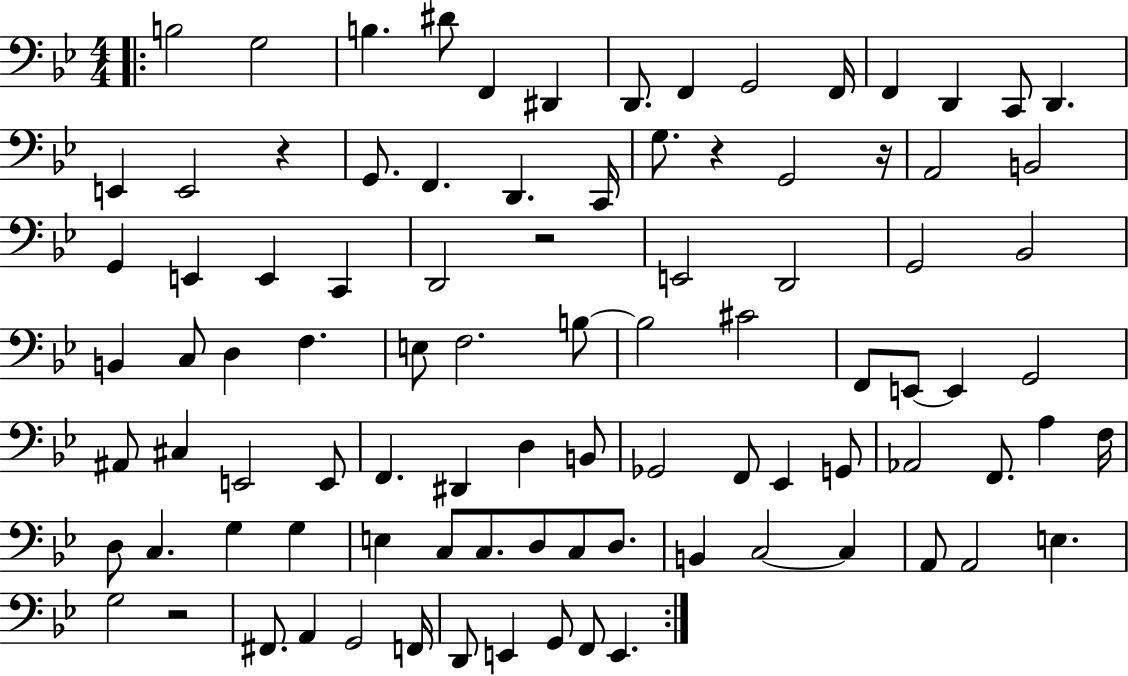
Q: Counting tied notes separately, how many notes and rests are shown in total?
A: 93